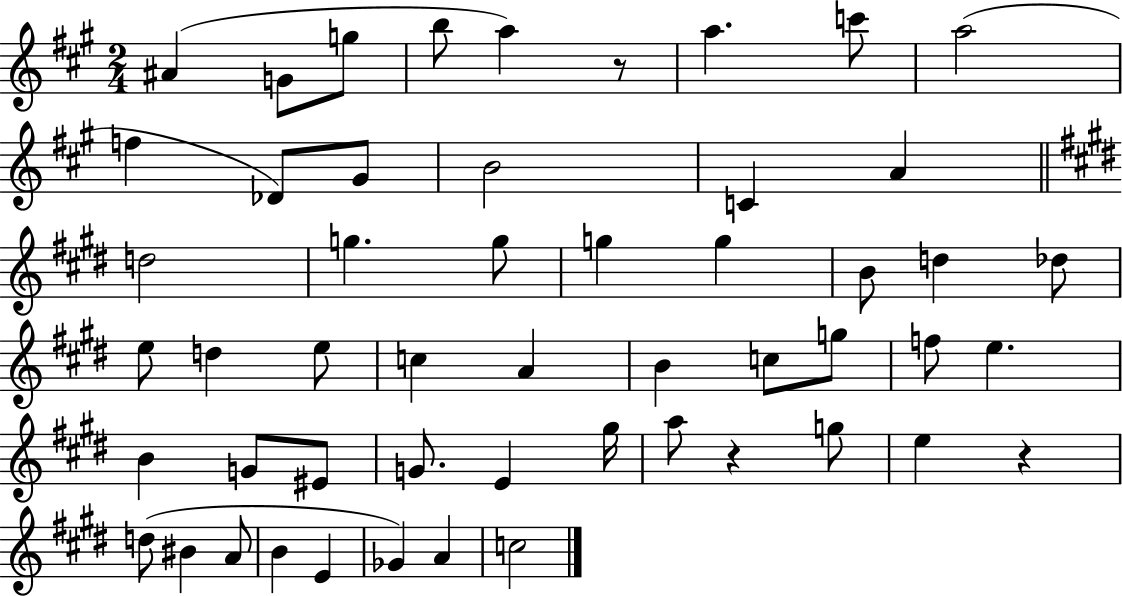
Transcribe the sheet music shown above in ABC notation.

X:1
T:
M:2/4
L:1/8
K:A
(^A2 =G =g | b a2) z | a3 =c' | (a4 |
=f2 _D) G | B4 | =C2 A2 ||
K:E
=d4 | =g3 =g | =g2 =g2 | B =d2 _d |
e =d2 e | =c2 A2 | B2 =c =g | =f e3 |
B2 =G ^E | =G3/2 E2 ^g/2 | a z2 =g | e2 z2 |
(=d ^B2 A | B2 E2 | _G2) A2 | =c4 |]